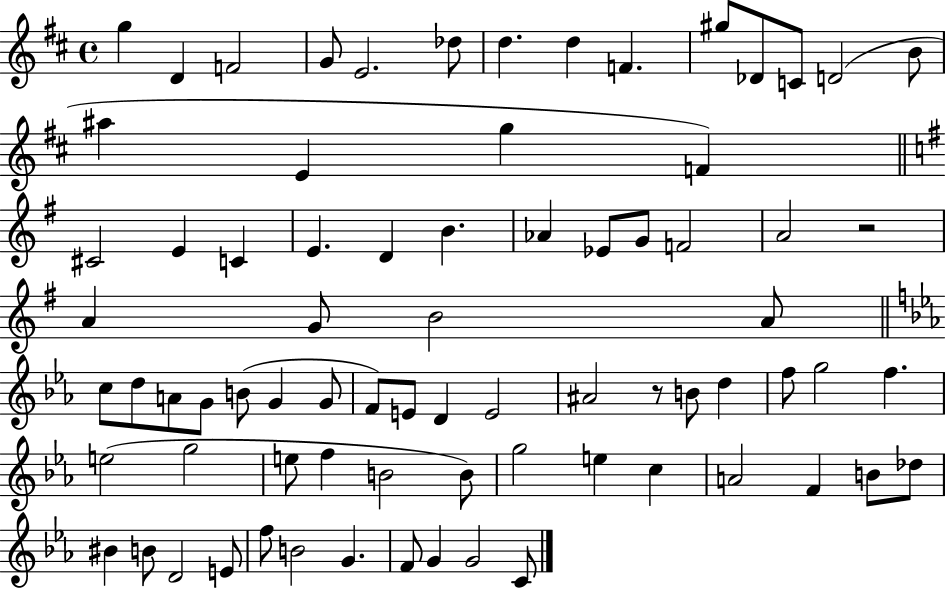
G5/q D4/q F4/h G4/e E4/h. Db5/e D5/q. D5/q F4/q. G#5/e Db4/e C4/e D4/h B4/e A#5/q E4/q G5/q F4/q C#4/h E4/q C4/q E4/q. D4/q B4/q. Ab4/q Eb4/e G4/e F4/h A4/h R/h A4/q G4/e B4/h A4/e C5/e D5/e A4/e G4/e B4/e G4/q G4/e F4/e E4/e D4/q E4/h A#4/h R/e B4/e D5/q F5/e G5/h F5/q. E5/h G5/h E5/e F5/q B4/h B4/e G5/h E5/q C5/q A4/h F4/q B4/e Db5/e B#4/q B4/e D4/h E4/e F5/e B4/h G4/q. F4/e G4/q G4/h C4/e